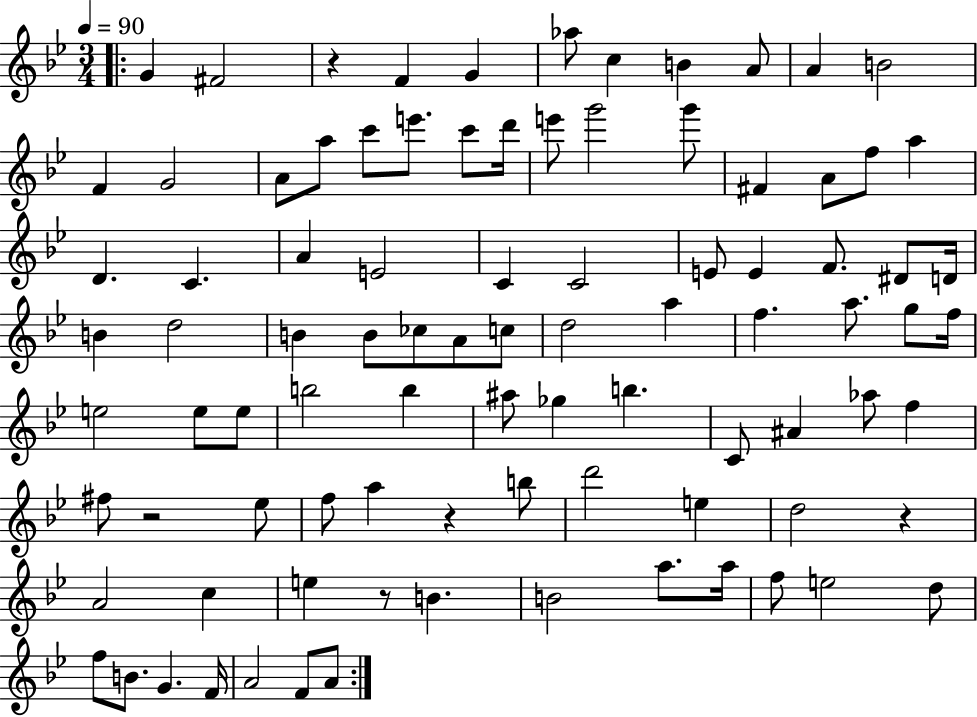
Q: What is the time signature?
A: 3/4